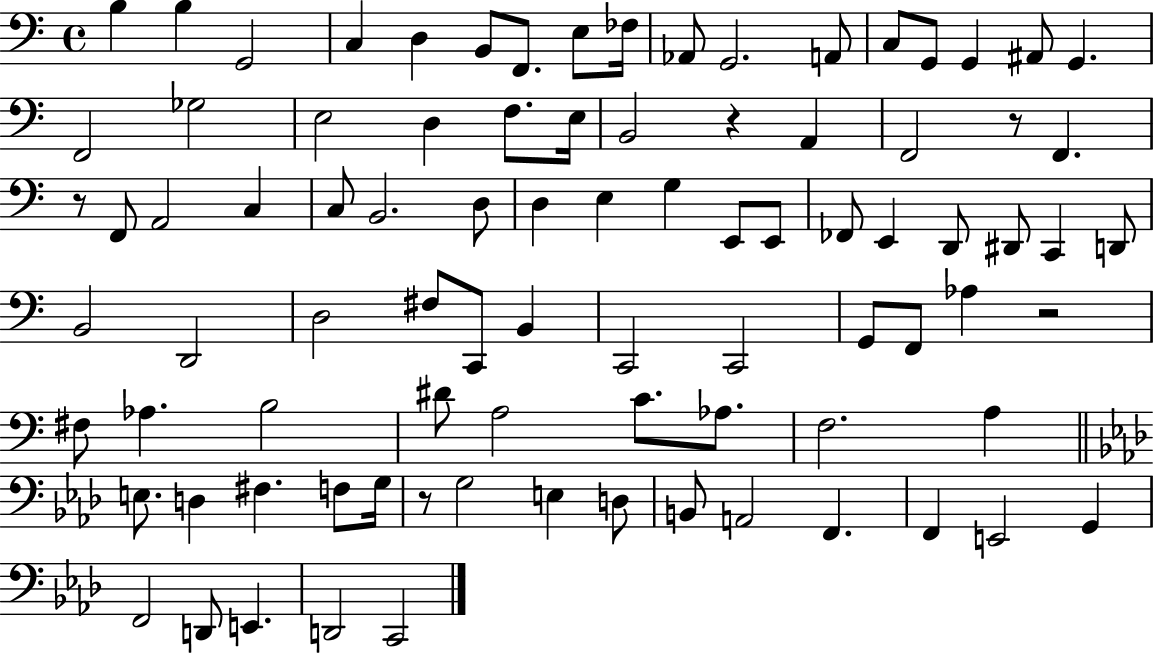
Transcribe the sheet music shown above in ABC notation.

X:1
T:
M:C
L:1/8
K:C clef=bass
B,2 B,2 G,,4 | C,2 D,2 B,, F,,3/2 E, _F,/2 | _A,, G,,6 =A,, | C, G,, G,,2 ^A,, G,,3 |
F,,4 _G,4 | E,4 D,2 F,3/2 E,/2 | B,,4 z2 A,,2 | F,,4 z F,,3 |
z F,, A,,4 C,2 | C, B,,6 D, | D,2 E,2 G,2 E,, E,, | _F,, E,,2 D,, ^D,, C,,2 =D,, |
B,,4 D,,4 | D,4 ^F, C,, B,,2 | C,,4 C,,4 | G,, F,, _A,2 z4 |
^F, _A,3 B,4 | ^D A,4 C3/2 _A,3/2 | F,6 A,2 ||
K:Fm clef=bass
=E,3/2 =D,2 ^F,3 =F, G,/2 | z G,4 =E,2 =D, | =B,, =A,,4 F,,3 | F,,2 =E,,4 G,,2 |
F,,4 =D,, =E,,3 | =D,,4 C,,4 |]